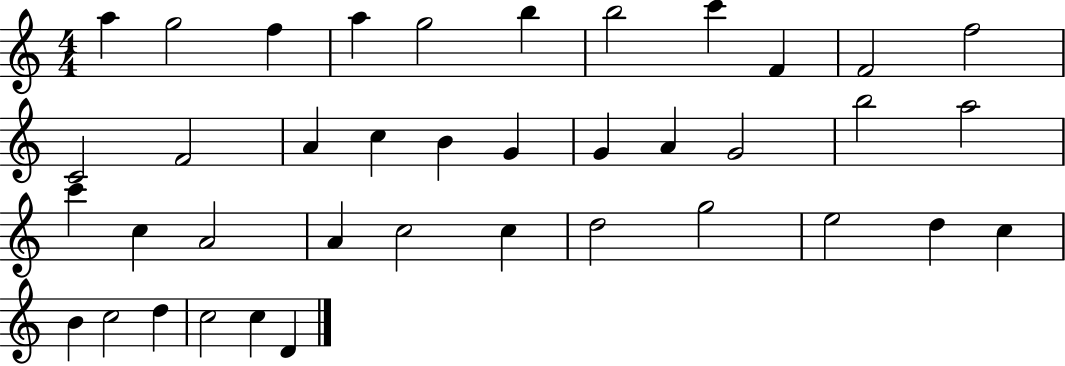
X:1
T:
M:4/4
L:1/8
K:C
a2 g4 f2 | a2 g4 b2 | b4 c'2 F2 | F4 f4 |
C4 F4 | A2 c2 B2 G2 | G2 A2 G4 | b4 a4 |
c'2 c2 A4 | A2 c4 c2 | d4 g4 | e4 d2 c2 |
B2 c4 d2 | c4 c2 D2 |]